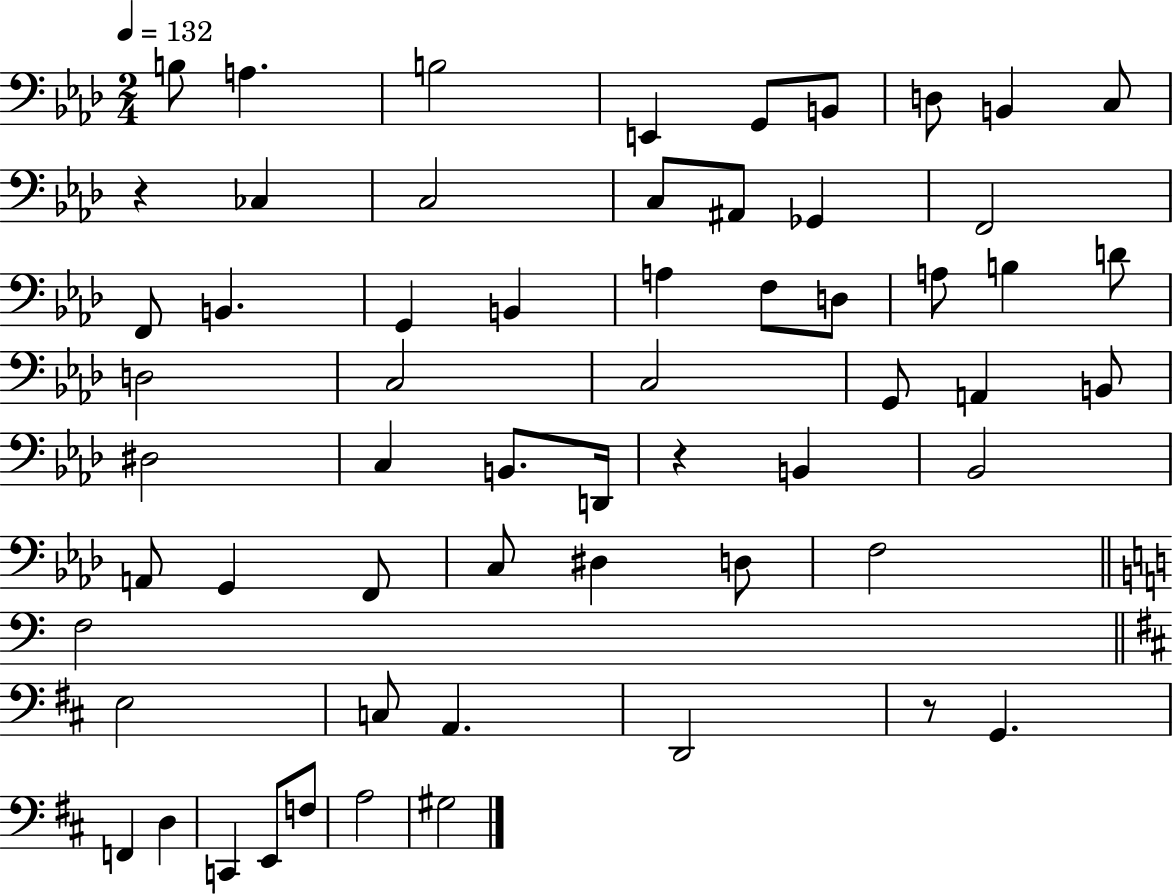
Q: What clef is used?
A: bass